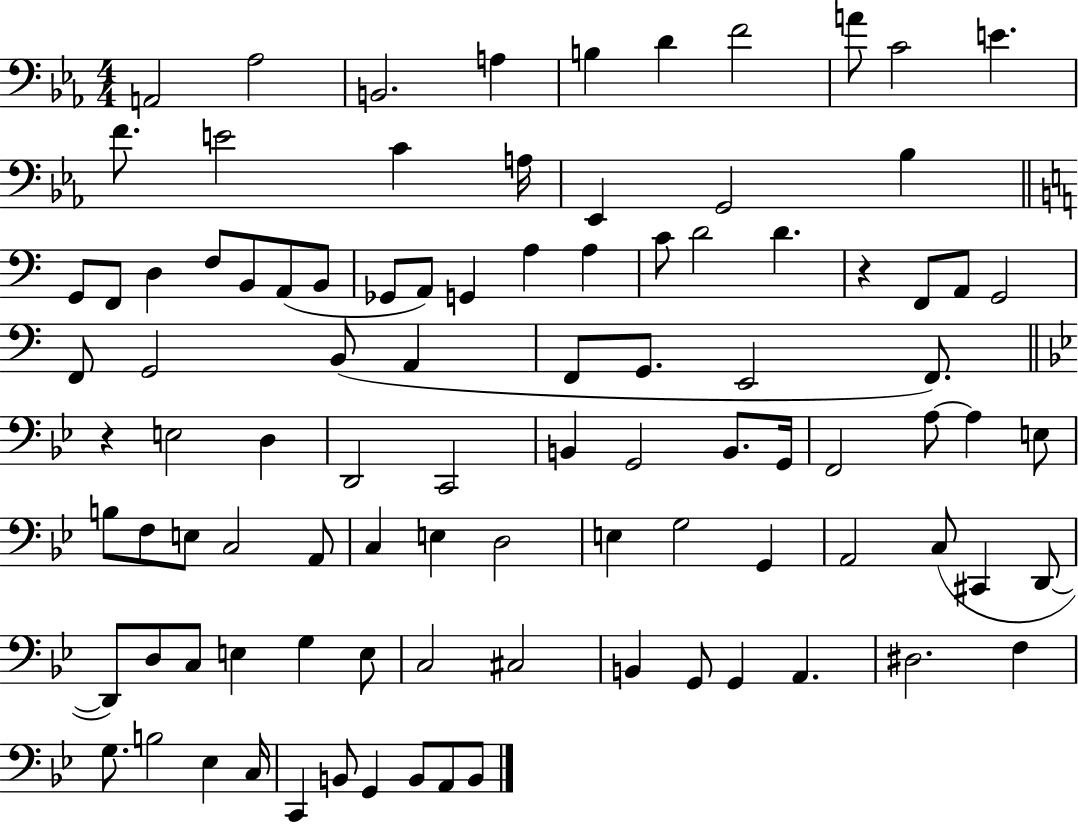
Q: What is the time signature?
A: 4/4